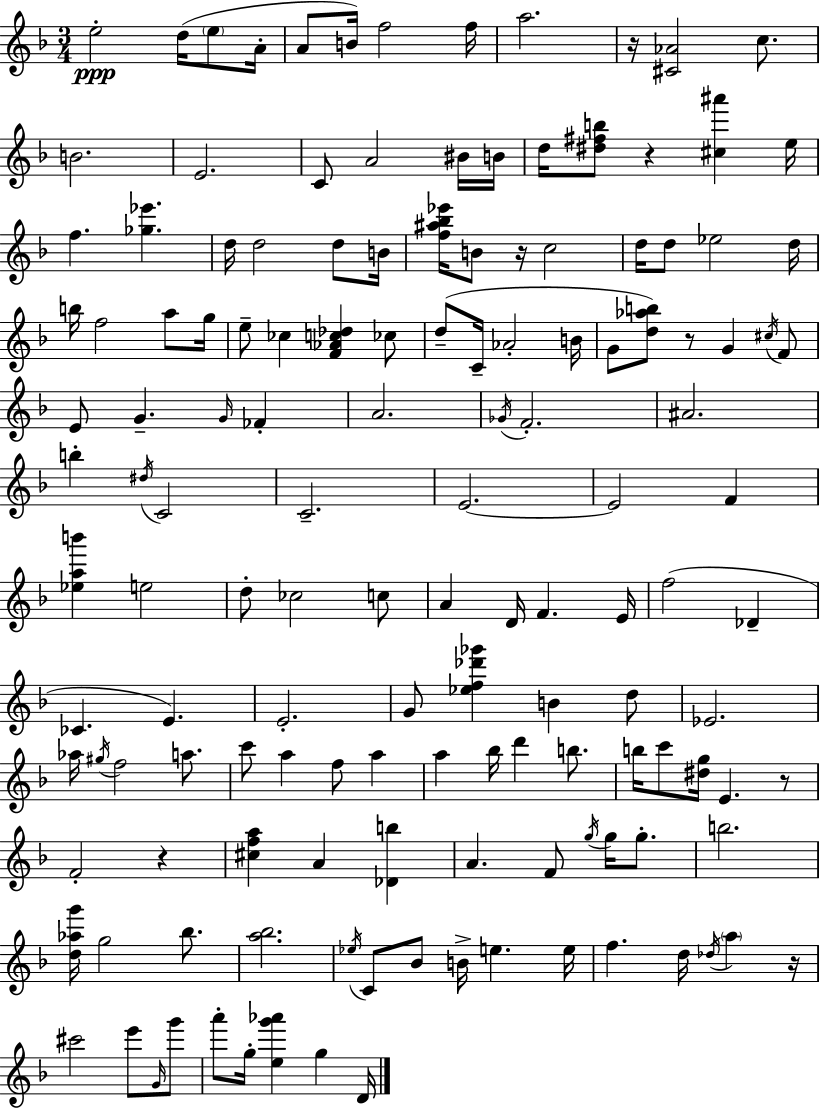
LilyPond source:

{
  \clef treble
  \numericTimeSignature
  \time 3/4
  \key d \minor
  e''2-.\ppp d''16( \parenthesize e''8 a'16-. | a'8 b'16) f''2 f''16 | a''2. | r16 <cis' aes'>2 c''8. | \break b'2. | e'2. | c'8 a'2 bis'16 b'16 | d''16 <dis'' fis'' b''>8 r4 <cis'' ais'''>4 e''16 | \break f''4. <ges'' ees'''>4. | d''16 d''2 d''8 b'16 | <f'' ais'' bes'' ees'''>16 b'8 r16 c''2 | d''16 d''8 ees''2 d''16 | \break b''16 f''2 a''8 g''16 | e''8-- ces''4 <f' aes' c'' des''>4 ces''8 | d''8--( c'16-- aes'2-. b'16 | g'8 <d'' aes'' b''>8) r8 g'4 \acciaccatura { cis''16 } f'8 | \break e'8 g'4.-- \grace { g'16 } fes'4-. | a'2. | \acciaccatura { ges'16 } f'2.-. | ais'2. | \break b''4-. \acciaccatura { dis''16 } c'2 | c'2.-- | e'2.~ | e'2 f'4 | \break <ees'' a'' b'''>4 e''2 | d''8-. ces''2 c''8 | a'4 d'16 f'4. e'16 | f''2( des'4-- | \break ces'4. e'4.) | e'2.-. | g'8 <ees'' f'' des''' ges'''>4 b'4 d''8 | ees'2. | \break aes''16 \acciaccatura { gis''16 } f''2 a''8. | c'''8 a''4 f''8 a''4 | a''4 bes''16 d'''4 b''8. | b''16 c'''8 <dis'' g''>16 e'4. r8 | \break f'2-. r4 | <cis'' f'' a''>4 a'4 <des' b''>4 | a'4. f'8 \acciaccatura { g''16 } g''16 g''8.-. | b''2. | \break <d'' aes'' g'''>16 g''2 bes''8. | <a'' bes''>2. | \acciaccatura { ees''16 } c'8 bes'8 b'16-> e''4. e''16 | f''4. d''16 \acciaccatura { des''16 } \parenthesize a''4 r16 | \break cis'''2 e'''8 \grace { g'16 } g'''8 | a'''8-. g''16-. <e'' g''' aes'''>4 g''4 d'16 | \bar "|."
}